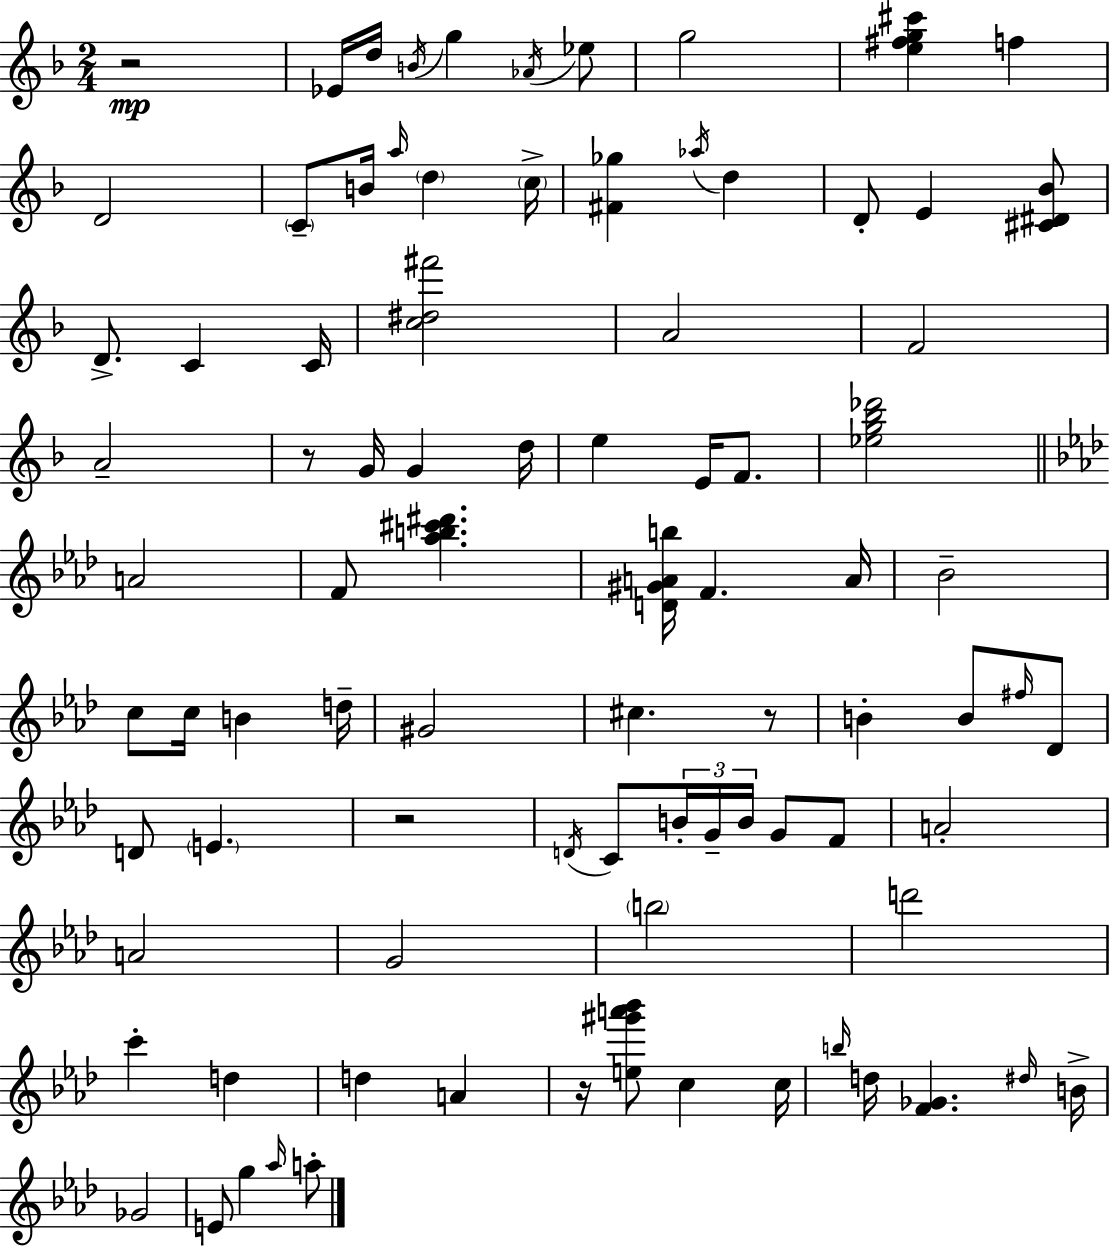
R/h Eb4/s D5/s {B4/s} G5/q {Ab4/s} Eb5/e G5/h [E5,F#5,G5,C#6]/q F5/q D4/h C4/e B4/s {A5/s} D5/q C5/s [F#4,Gb5]/q {Ab5/s} D5/q D4/e E4/q [C#4,D#4,Bb4]/e D4/e. C4/q C4/s [C5,D#5,F#6]/h A4/h F4/h A4/h R/e G4/s G4/q D5/s E5/q E4/s F4/e. [Eb5,G5,Bb5,Db6]/h A4/h F4/e [Ab5,B5,C#6,D#6]/q. [D4,G#4,A4,B5]/s F4/q. A4/s Bb4/h C5/e C5/s B4/q D5/s G#4/h C#5/q. R/e B4/q B4/e {F#5/s} Db4/e D4/e E4/q. R/h {D4/s} C4/e 3(B4/s G4/s B4/s) G4/e F4/e A4/h A4/h G4/h B5/h D6/h C6/q D5/q D5/q A4/q R/s [E5,G#6,A6,Bb6]/e C5/q C5/s {B5/s} D5/s [F4,Gb4]/q. {D#5/s} B4/s Gb4/h E4/e G5/q {Ab5/s} A5/e